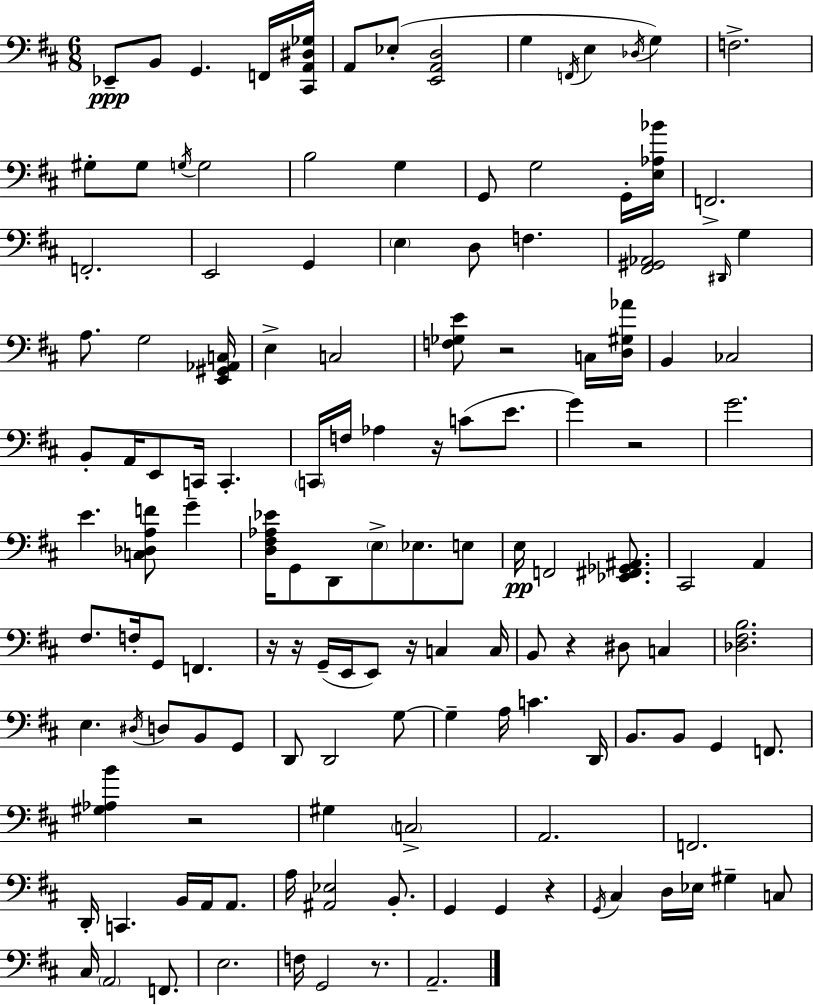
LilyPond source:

{
  \clef bass
  \numericTimeSignature
  \time 6/8
  \key d \major
  ees,8--\ppp b,8 g,4. f,16 <cis, a, dis ges>16 | a,8 ees8-.( <e, a, d>2 | g4 \acciaccatura { f,16 } e4 \acciaccatura { des16 }) g4 | f2.-> | \break gis8-. gis8 \acciaccatura { g16 } g2 | b2 g4 | g,8 g2 g,16-. <e aes bes'>16 | f,2.-> | \break f,2.-. | e,2 g,4 | \parenthesize e4 d8 f4. | <fis, gis, aes,>2 \grace { dis,16 } g4 | \break a8. g2 <e, gis, aes, c>16 | e4-> c2 | <f ges e'>8 r2 c16 <d gis aes'>16 | b,4 ces2 | \break b,8-. a,16 e,8 c,16 c,4.-. | \parenthesize c,16 f16 aes4 r16 c'8( e'8. | g'4) r2 | g'2. | \break e'4. <c des a f'>8 g'4-- | <d fis aes ees'>16 g,8 d,8 \parenthesize e8-> ees8. e8 | e16\pp f,2 <ees, fis, ges, ais,>8. | cis,2 a,4 | \break fis8. f16-. g,8 f,4. | r16 r16 g,16--( e,16 e,8) r16 c4 c16 | b,8 r4 dis8 c4 | <des fis b>2. | \break e4. \acciaccatura { dis16 } d8 b,8 g,8 | d,8 d,2 g8~ | g4-- a16 c'4. d,16 | b,8. b,8 g,4 f,8. | \break <gis aes b'>4 r2 | gis4 \parenthesize c2-> | a,2. | f,2. | \break d,16-. c,4. b,16 a,16 a,8. | a16 <ais, ees>2 b,8.-. | g,4 g,4 r4 | \acciaccatura { g,16 } cis4 d16 ees16 gis4-- c8 | \break cis16 \parenthesize a,2 f,8. | e2. | f16 g,2 r8. | a,2.-- | \break \bar "|."
}